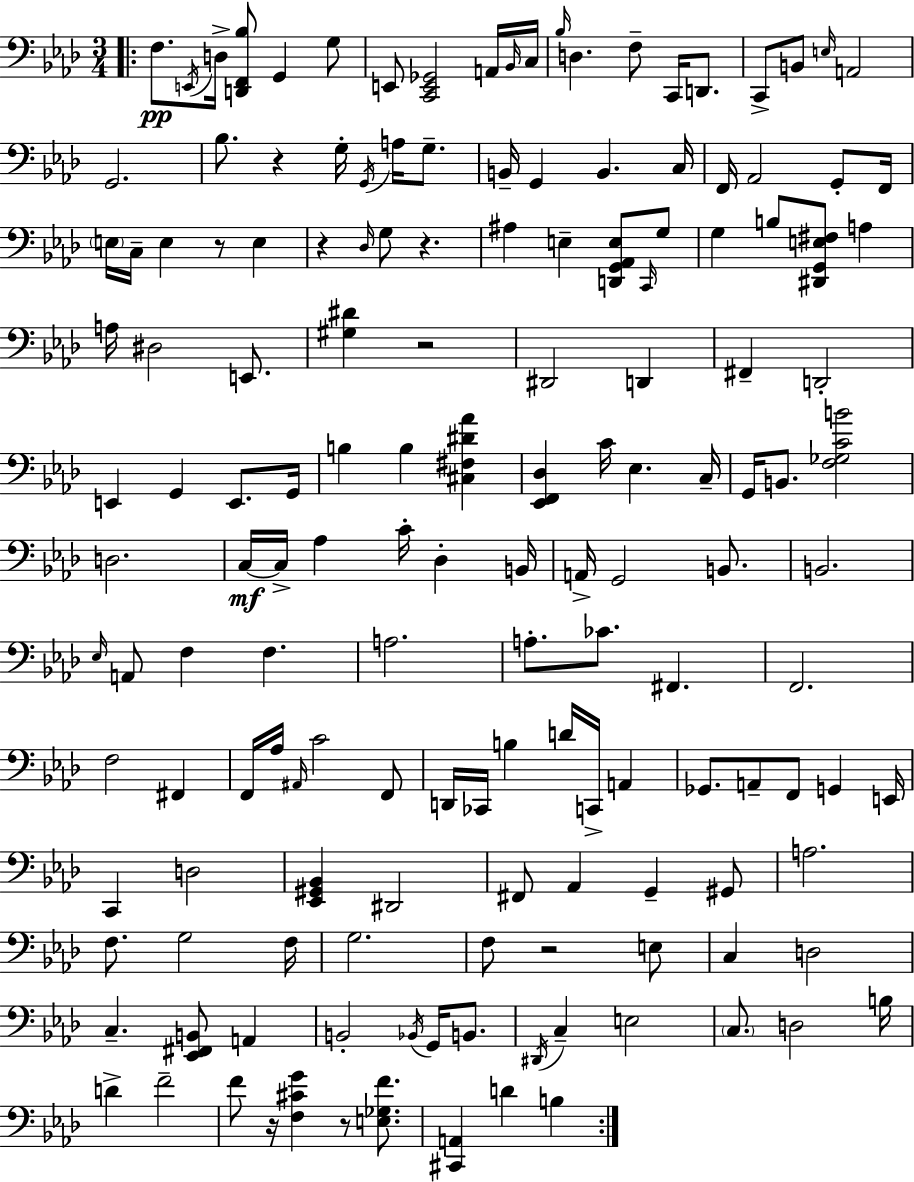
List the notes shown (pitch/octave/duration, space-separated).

F3/e. {E2/s} D3/s [D2,F2,Bb3]/e G2/q G3/e E2/e [C2,E2,Gb2]/h A2/s {Bb2/s} C3/s {Bb3/s} D3/q. F3/e C2/s D2/e. C2/e B2/e {E3/s} A2/h G2/h. Bb3/e. R/q G3/s {G2/s} A3/s G3/e. B2/s G2/q B2/q. C3/s F2/s Ab2/h G2/e F2/s E3/s C3/s E3/q R/e E3/q R/q {Db3/s} G3/e R/q. A#3/q E3/q [D2,G2,Ab2,E3]/e {C2/s} G3/e G3/q B3/e [D#2,G2,E3,F#3]/e A3/q A3/s D#3/h E2/e. [G#3,D#4]/q R/h D#2/h D2/q F#2/q D2/h E2/q G2/q E2/e. G2/s B3/q B3/q [C#3,F#3,D#4,Ab4]/q [Eb2,F2,Db3]/q C4/s Eb3/q. C3/s G2/s B2/e. [F3,Gb3,C4,B4]/h D3/h. C3/s C3/s Ab3/q C4/s Db3/q B2/s A2/s G2/h B2/e. B2/h. {Eb3/s} A2/e F3/q F3/q. A3/h. A3/e. Cb4/e. F#2/q. F2/h. F3/h F#2/q F2/s Ab3/s {A#2/s} C4/h F2/e D2/s Cb2/s B3/q D4/s C2/s A2/q Gb2/e. A2/e F2/e G2/q E2/s C2/q D3/h [Eb2,G#2,Bb2]/q D#2/h F#2/e Ab2/q G2/q G#2/e A3/h. F3/e. G3/h F3/s G3/h. F3/e R/h E3/e C3/q D3/h C3/q. [Eb2,F#2,B2]/e A2/q B2/h {Bb2/s} G2/s B2/e. {D#2/s} C3/q E3/h C3/e. D3/h B3/s D4/q F4/h F4/e R/s [F3,C#4,G4]/q R/e [E3,Gb3,F4]/e. [C#2,A2]/q D4/q B3/q